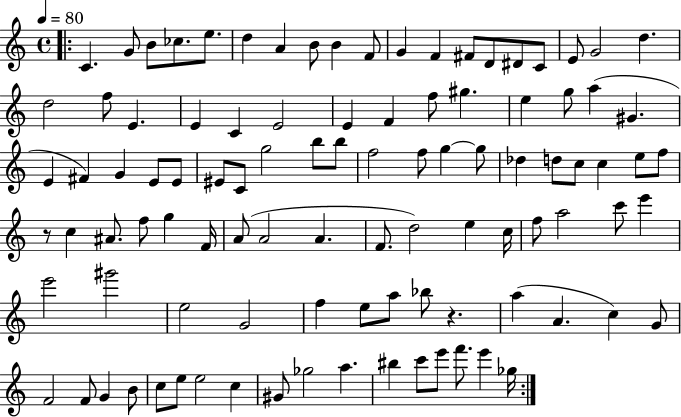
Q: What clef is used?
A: treble